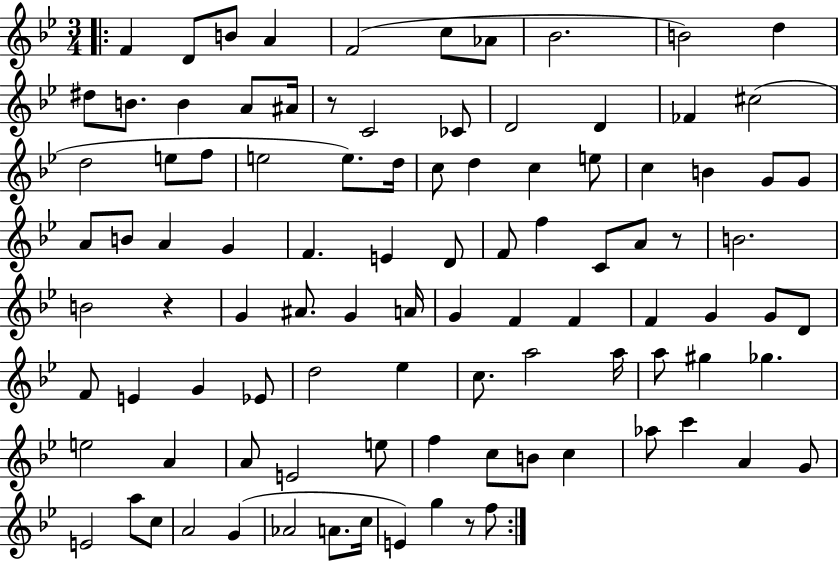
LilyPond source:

{
  \clef treble
  \numericTimeSignature
  \time 3/4
  \key bes \major
  \repeat volta 2 { \bar ".|:" f'4 d'8 b'8 a'4 | f'2( c''8 aes'8 | bes'2. | b'2) d''4 | \break dis''8 b'8. b'4 a'8 ais'16 | r8 c'2 ces'8 | d'2 d'4 | fes'4 cis''2( | \break d''2 e''8 f''8 | e''2 e''8.) d''16 | c''8 d''4 c''4 e''8 | c''4 b'4 g'8 g'8 | \break a'8 b'8 a'4 g'4 | f'4. e'4 d'8 | f'8 f''4 c'8 a'8 r8 | b'2. | \break b'2 r4 | g'4 ais'8. g'4 a'16 | g'4 f'4 f'4 | f'4 g'4 g'8 d'8 | \break f'8 e'4 g'4 ees'8 | d''2 ees''4 | c''8. a''2 a''16 | a''8 gis''4 ges''4. | \break e''2 a'4 | a'8 e'2 e''8 | f''4 c''8 b'8 c''4 | aes''8 c'''4 a'4 g'8 | \break e'2 a''8 c''8 | a'2 g'4( | aes'2 a'8. c''16 | e'4) g''4 r8 f''8 | \break }
}